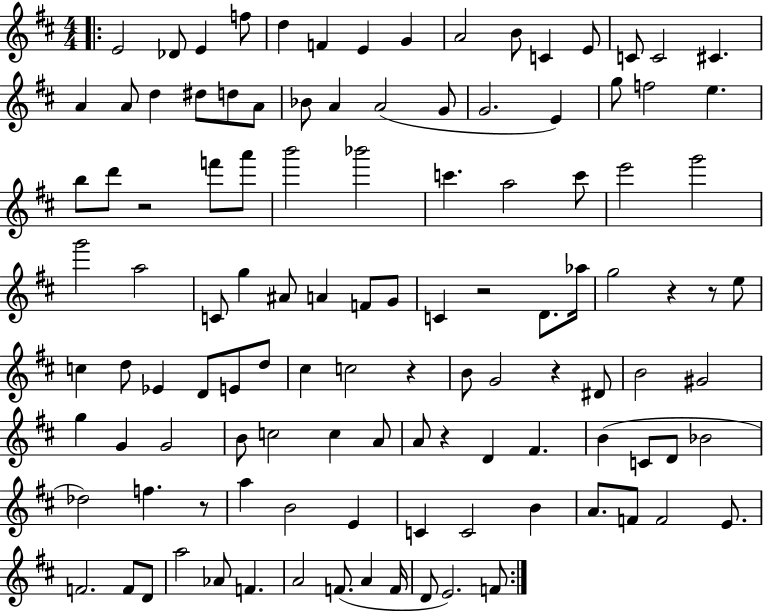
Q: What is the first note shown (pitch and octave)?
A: E4